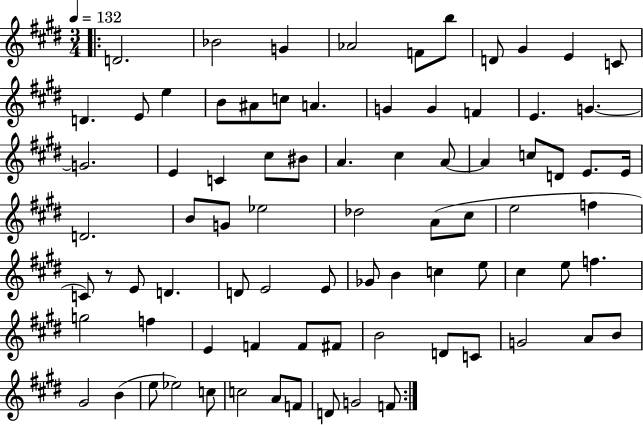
X:1
T:
M:3/4
L:1/8
Q:1/4=132
K:E
|: =D6 | _B4 =G2 | _A4 =F b | =D G2 E2 =C |
=D3 E e2 | B ^A =c =A3 | =G2 =G2 =F2 | E3 =G3- |
=G6 | E2 =C2 ^c ^B | A3 c2 A- | A2 =c =D E3/2 E/2 |
=D6 | B =G _e4 | _d4 (A c | e4 =f2 |
=C) z E =D3 | =D E4 E | _G B2 =c2 e | c2 e =f3 |
=g4 =f2 | E2 =F2 =F ^F | B4 =D =C | =G4 A B |
G4 (B2 | e _e4) =c | =c4 A =F | =D =G4 =F :|